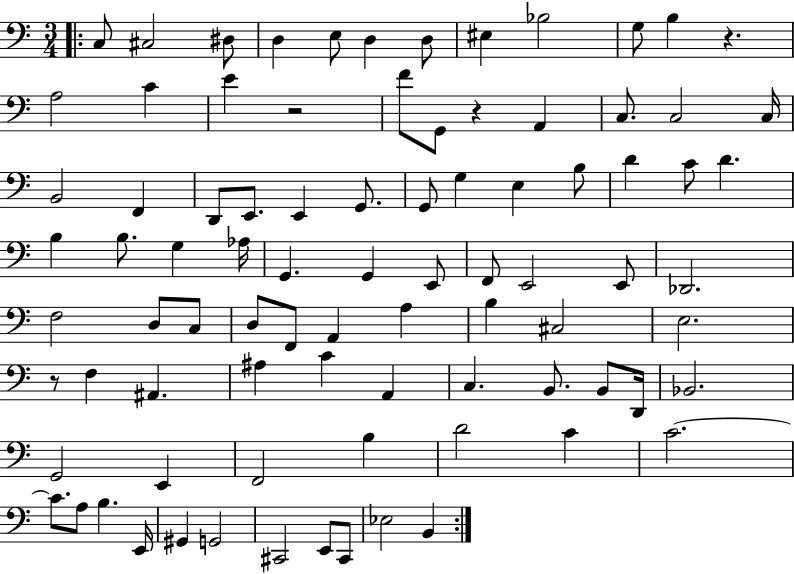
{
  \clef bass
  \numericTimeSignature
  \time 3/4
  \key c \major
  \repeat volta 2 { \bar ".|:" c8 cis2 dis8 | d4 e8 d4 d8 | eis4 bes2 | g8 b4 r4. | \break a2 c'4 | e'4 r2 | f'8 g,8 r4 a,4 | c8. c2 c16 | \break b,2 f,4 | d,8 e,8. e,4 g,8. | g,8 g4 e4 b8 | d'4 c'8 d'4. | \break b4 b8. g4 aes16 | g,4. g,4 e,8 | f,8 e,2 e,8 | des,2. | \break f2 d8 c8 | d8 f,8 a,4 a4 | b4 cis2 | e2. | \break r8 f4 ais,4. | ais4 c'4 a,4 | c4. b,8. b,8 d,16 | bes,2. | \break g,2 e,4 | f,2 b4 | d'2 c'4 | c'2.~ | \break c'8. a8 b4. e,16 | gis,4 g,2 | cis,2 e,8 cis,8 | ees2 b,4 | \break }
}